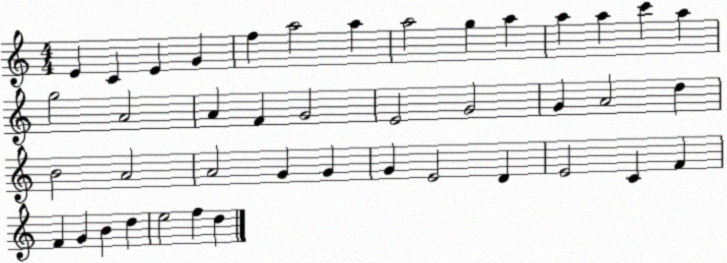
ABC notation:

X:1
T:
M:4/4
L:1/8
K:C
E2 C2 E2 G2 | f2 a4 a2 | a4 g2 a2 | a2 a2 c'2 a2 |
g4 A4 | A2 F2 G4 | E4 G4 | G2 A4 d2 |
B4 A4 | A4 G2 G2 | G2 E4 D2 | E4 C2 F2 |
F2 G2 B2 d2 | e4 f2 d2 |]